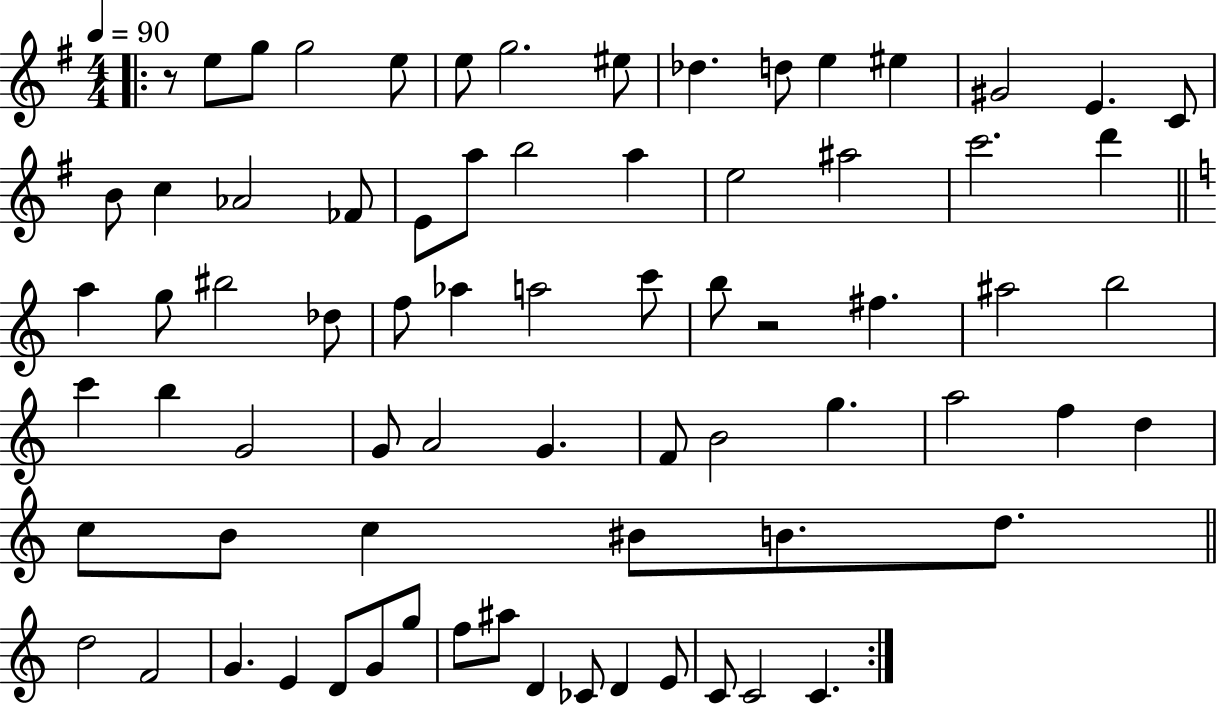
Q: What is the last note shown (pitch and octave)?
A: C4